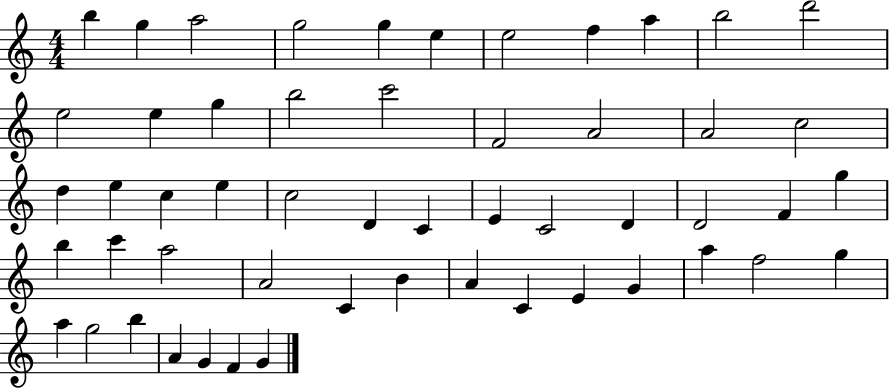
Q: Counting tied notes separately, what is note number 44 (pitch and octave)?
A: A5